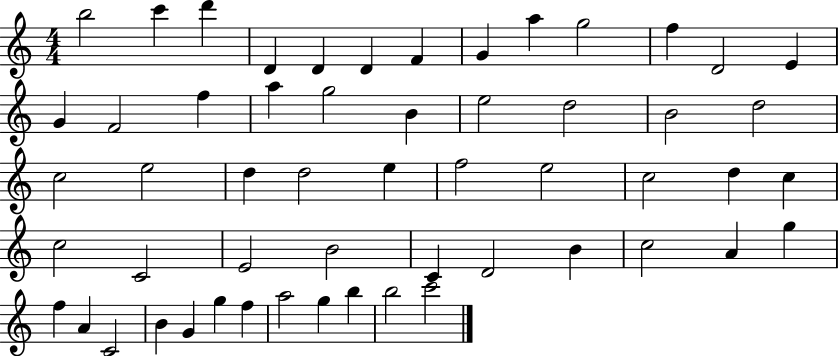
{
  \clef treble
  \numericTimeSignature
  \time 4/4
  \key c \major
  b''2 c'''4 d'''4 | d'4 d'4 d'4 f'4 | g'4 a''4 g''2 | f''4 d'2 e'4 | \break g'4 f'2 f''4 | a''4 g''2 b'4 | e''2 d''2 | b'2 d''2 | \break c''2 e''2 | d''4 d''2 e''4 | f''2 e''2 | c''2 d''4 c''4 | \break c''2 c'2 | e'2 b'2 | c'4 d'2 b'4 | c''2 a'4 g''4 | \break f''4 a'4 c'2 | b'4 g'4 g''4 f''4 | a''2 g''4 b''4 | b''2 c'''2 | \break \bar "|."
}